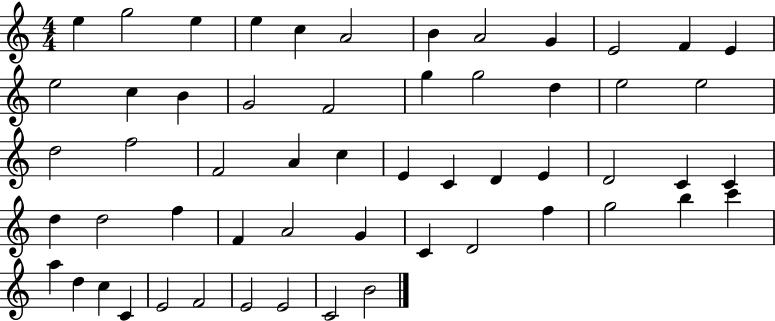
{
  \clef treble
  \numericTimeSignature
  \time 4/4
  \key c \major
  e''4 g''2 e''4 | e''4 c''4 a'2 | b'4 a'2 g'4 | e'2 f'4 e'4 | \break e''2 c''4 b'4 | g'2 f'2 | g''4 g''2 d''4 | e''2 e''2 | \break d''2 f''2 | f'2 a'4 c''4 | e'4 c'4 d'4 e'4 | d'2 c'4 c'4 | \break d''4 d''2 f''4 | f'4 a'2 g'4 | c'4 d'2 f''4 | g''2 b''4 c'''4 | \break a''4 d''4 c''4 c'4 | e'2 f'2 | e'2 e'2 | c'2 b'2 | \break \bar "|."
}